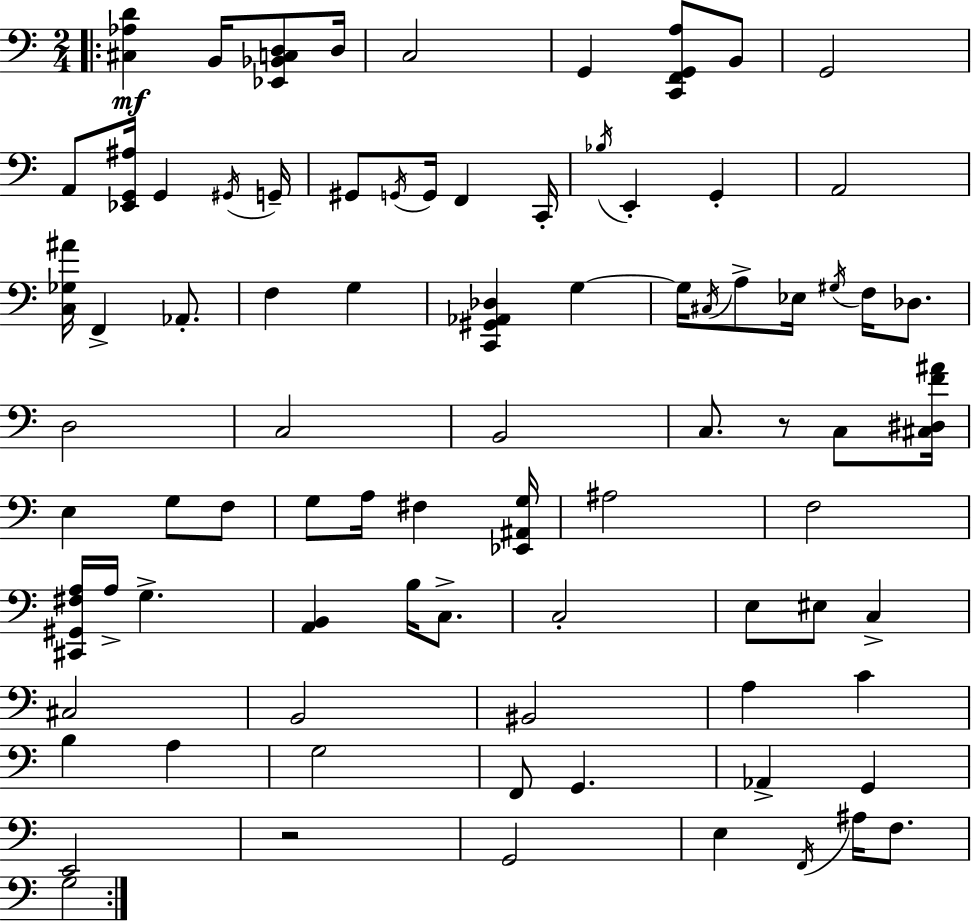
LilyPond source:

{
  \clef bass
  \numericTimeSignature
  \time 2/4
  \key c \major
  \repeat volta 2 { \bar ".|:" <cis aes d'>4\mf b,16 <ees, bes, c d>8 d16 | c2 | g,4 <c, f, g, a>8 b,8 | g,2 | \break a,8 <ees, g, ais>16 g,4 \acciaccatura { gis,16 } g,16-- | gis,8 \acciaccatura { g,16 } g,16 f,4 c,16-. | \acciaccatura { bes16 } e,4-. g,4-. | a,2 | \break <c ges ais'>16 f,4-> aes,8.-. | f4 g4 | <c, gis, aes, des>4 g4~ | g16 \acciaccatura { cis16 } a8-> ees16 \acciaccatura { gis16 } f16 des8. | \break d2 | c2 | b,2 | c8. r8 c8 <cis dis f' ais'>16 | \break e4 g8 f8 | g8 a16 fis4 <ees, ais, g>16 | ais2 | f2 | \break <cis, gis, fis a>16 a16-> g4.-> | <a, b,>4 b16 c8.-> | c2-. | e8 eis8 c4-> | \break cis2 | b,2 | bis,2 | a4 c'4 | \break b4 a4 | g2 | f,8 g,4. | aes,4-> g,4 | \break e,2 | r2 | g,2 | e4 \acciaccatura { f,16 } ais16 f8. | \break g2 | }
}